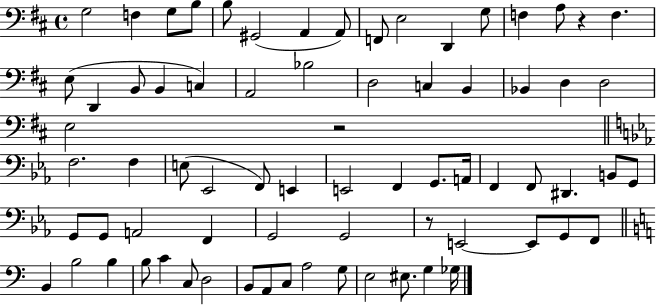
G3/h F3/q G3/e B3/e B3/e G#2/h A2/q A2/e F2/e E3/h D2/q G3/e F3/q A3/e R/q F3/q. E3/e D2/q B2/e B2/q C3/q A2/h Bb3/h D3/h C3/q B2/q Bb2/q D3/q D3/h E3/h R/h F3/h. F3/q E3/e Eb2/h F2/e E2/q E2/h F2/q G2/e. A2/s F2/q F2/e D#2/q. B2/e G2/e G2/e G2/e A2/h F2/q G2/h G2/h R/e E2/h E2/e G2/e F2/e B2/q B3/h B3/q B3/e C4/q C3/e D3/h B2/e A2/e C3/e A3/h G3/e E3/h E#3/e. G3/q Gb3/s